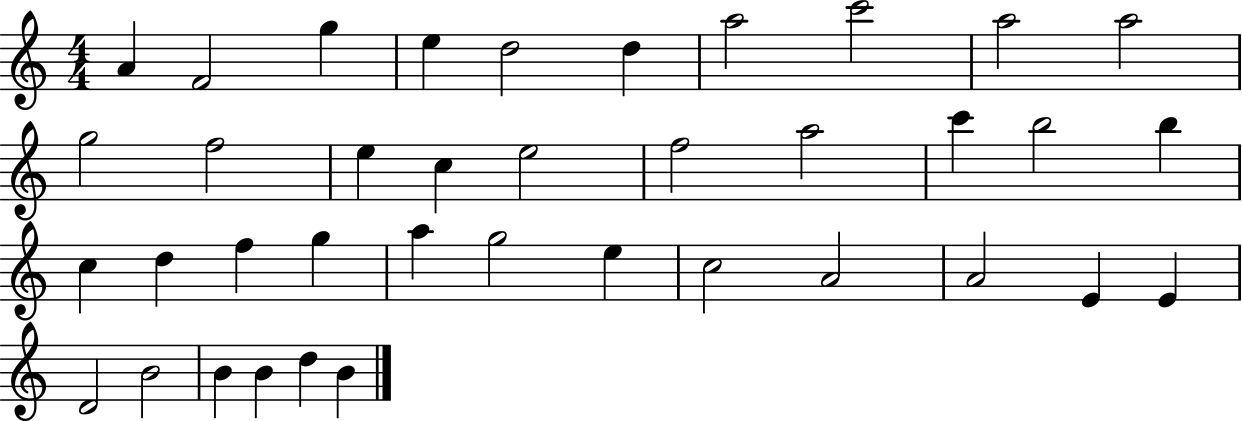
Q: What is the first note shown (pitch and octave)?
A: A4